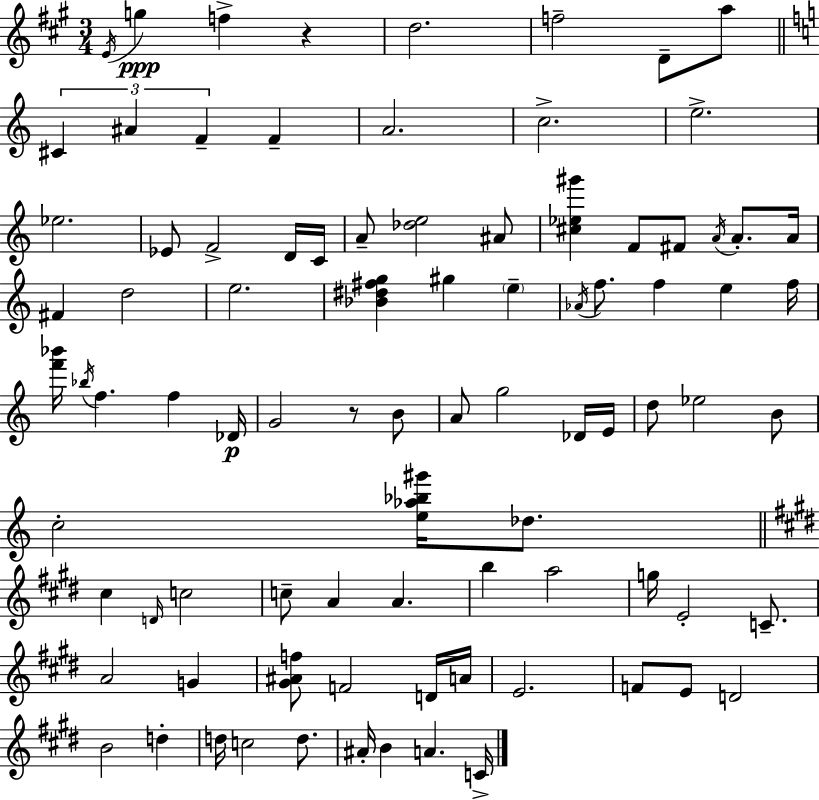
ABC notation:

X:1
T:
M:3/4
L:1/8
K:A
{/E/2} !ppp!=g2 !accent!=f2 z2 | d6 | !tenuto!=f4 !tenuto!D a ||
K:C
(3^C2 ^A2 !tenuto!F2 !tenuto!F2 | A6 | !accent!c6 | !accent!e6 |
_e6 | _E !accent!F4 D/2 C/2 | !tenuto!A [_de]4 ^A | [^c_e^g']2 F ^F {/A/2} .A3/2 A/2 |
^F2 d4 | e6 | [_B^d^fg]2 ^g2 !tenuto!e2 | {/_A/2} f3/2 f2 e2 f/2 |
[f'_b']/2 {/_b/2} f3 f2 !p!_D/2 | G4 z B | A g4 _D/2 E/2 | d _e4 B |
.c4 [e_a_b^g']/2 _d3/2 ||
K:E
c2 {=D/2} =c4 | !tenuto!=c A2 A3 | b2 a4 | =g/2 .E4 !tenuto!=C3/2 |
A4 =G2 | [G^A=f] =F4 =D/2 =A/2 | E6 | =F E =D4 |
B4 .=d2 | =d/2 =c4 =d3/2 | .^A/2 B2 =A3 !accent!=C/2 |]